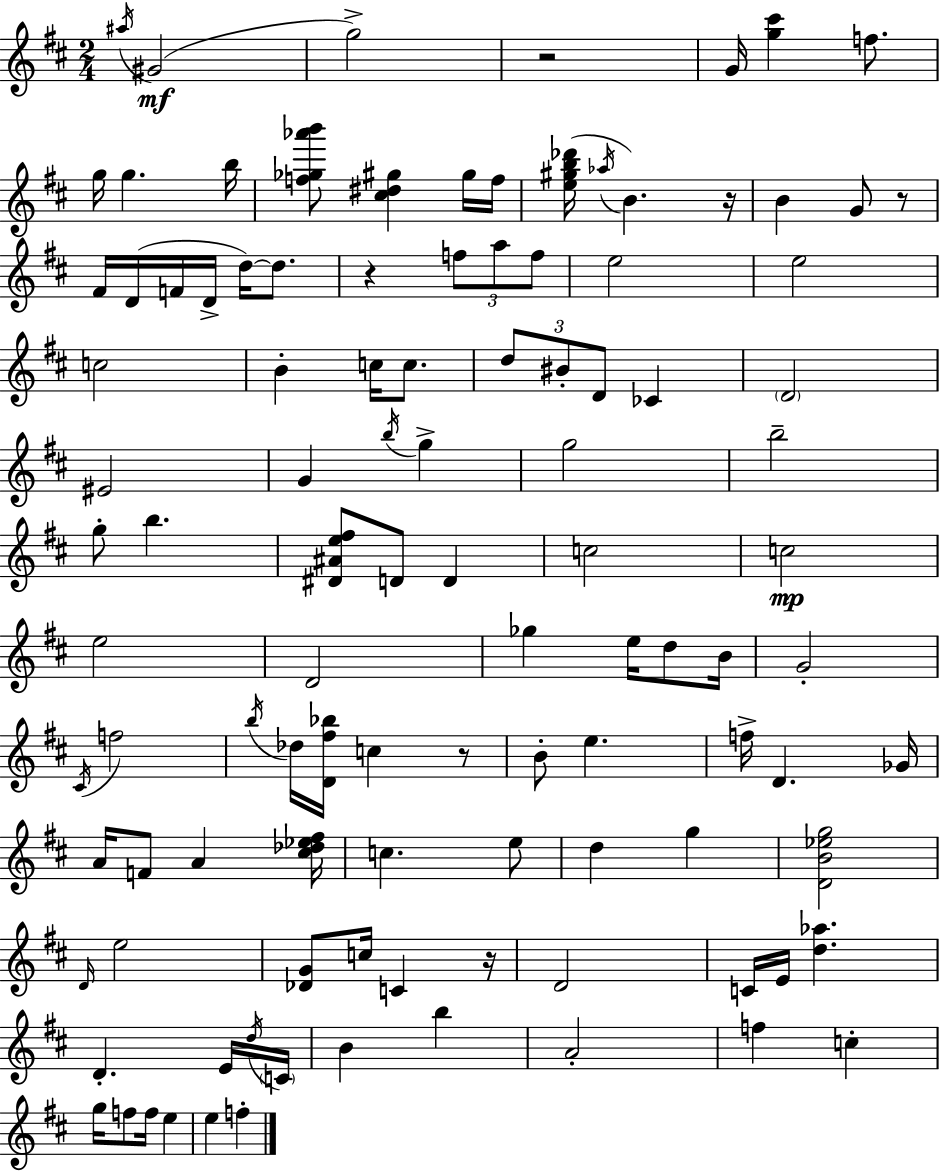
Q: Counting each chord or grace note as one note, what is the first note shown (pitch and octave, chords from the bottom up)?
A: A#5